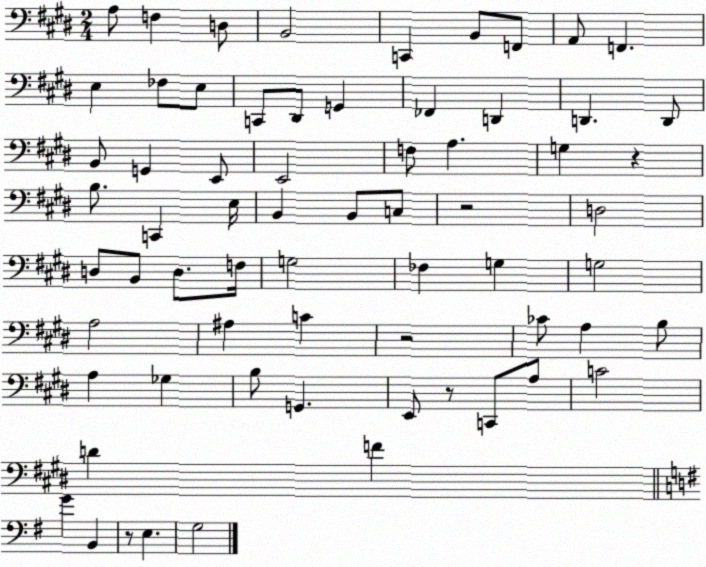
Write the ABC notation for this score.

X:1
T:
M:2/4
L:1/8
K:E clef=bass
A, =F,2 =D, | B,,4 | =C,,2 B,, =F,, | A,, =F,,3 |
E,2 _F, E, | =C,, D,, =G,,2 | _F,,2 =D,,2 | =D,,3 =D,, |
B,, =G,,2 E,, | E,,4 | =F, A,3 | =G,2 z2 |
B,3/2 =C,,2 E,/2 | B,,2 B,, =C, | z4 | =D,4 |
=D, B,, =D,3/2 =F,/2 | =G,4 | _F,2 =G,2 | =G,4 |
A,4 | ^A,2 =C2 | z4 | _C A,2 B, |
A,2 _G,2 | B, =G,,3 | E,, z =C,, A, | =C4 |
=D2 =F2 ||
K:G clef=bass
G2 B,,2 | z E,3 | G,4 |]